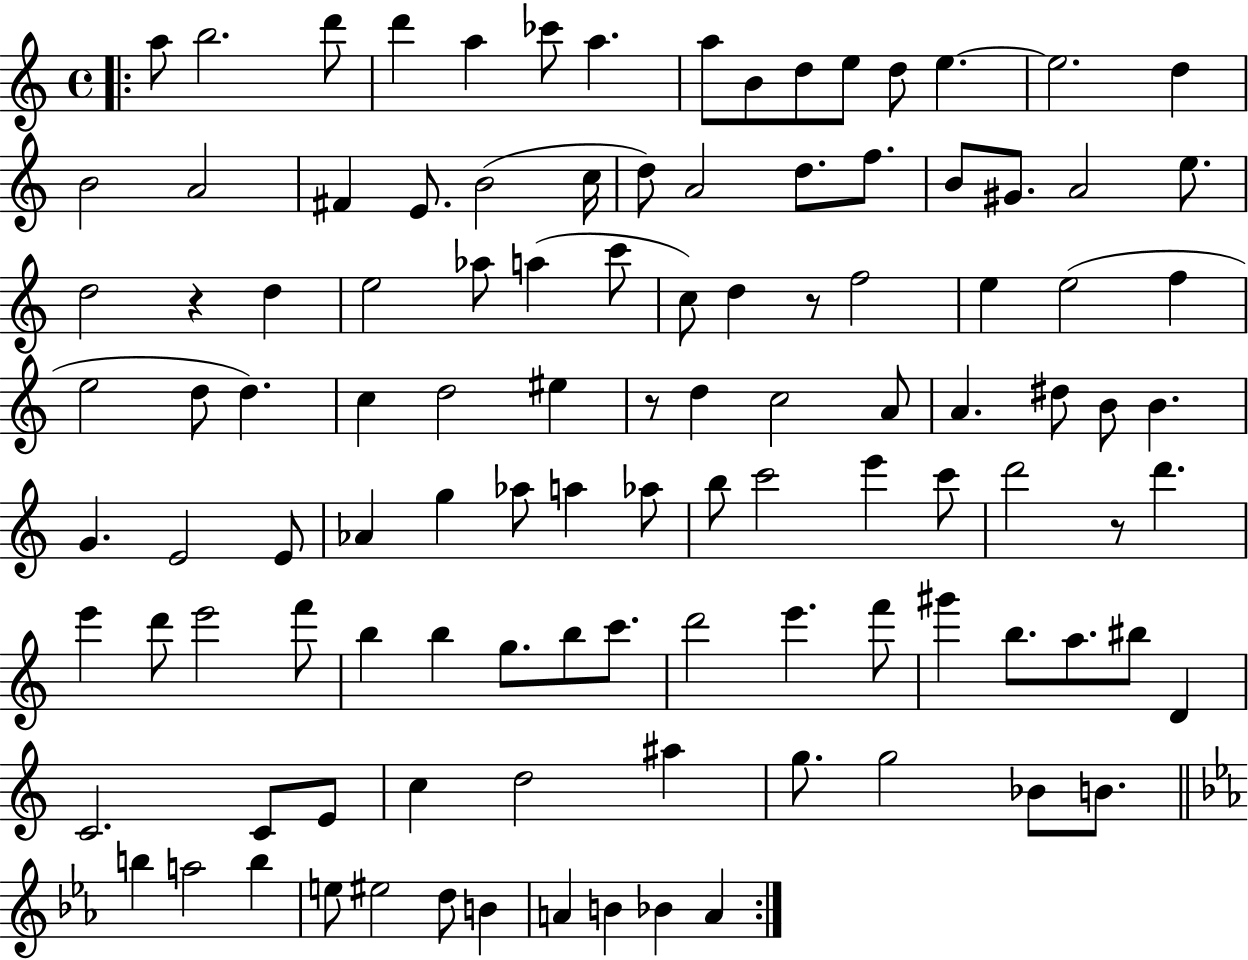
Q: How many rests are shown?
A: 4